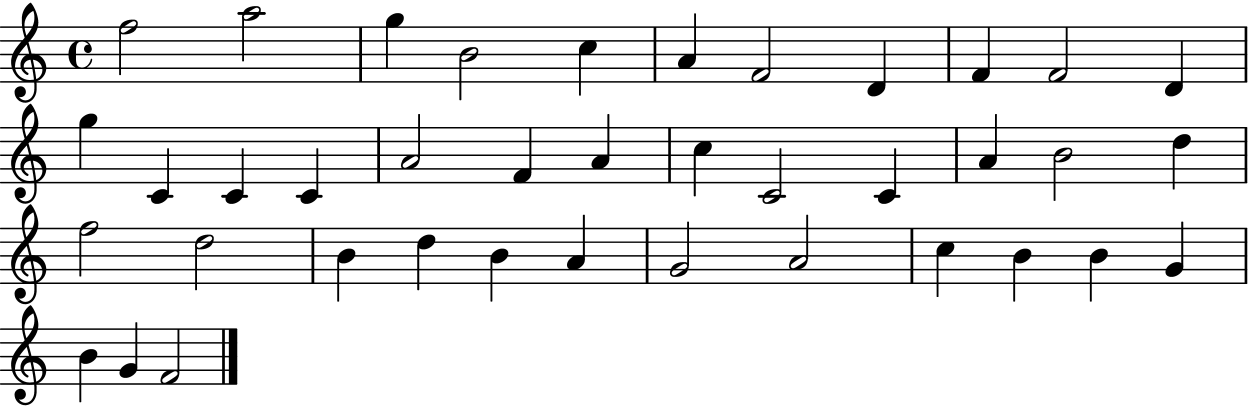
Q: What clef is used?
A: treble